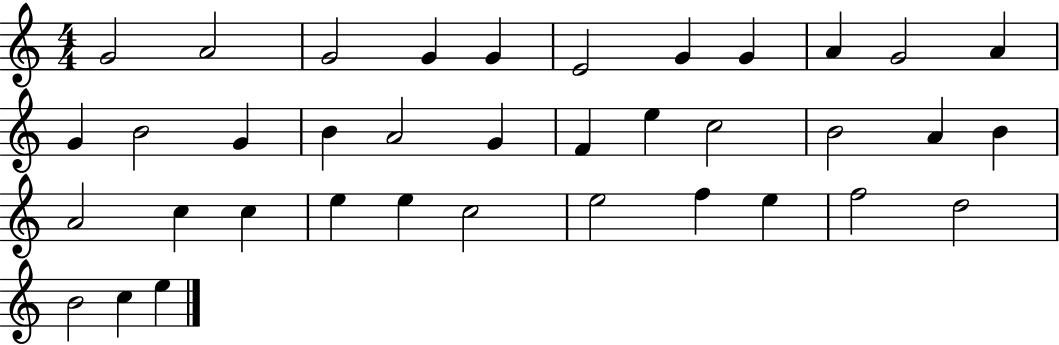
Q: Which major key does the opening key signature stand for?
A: C major